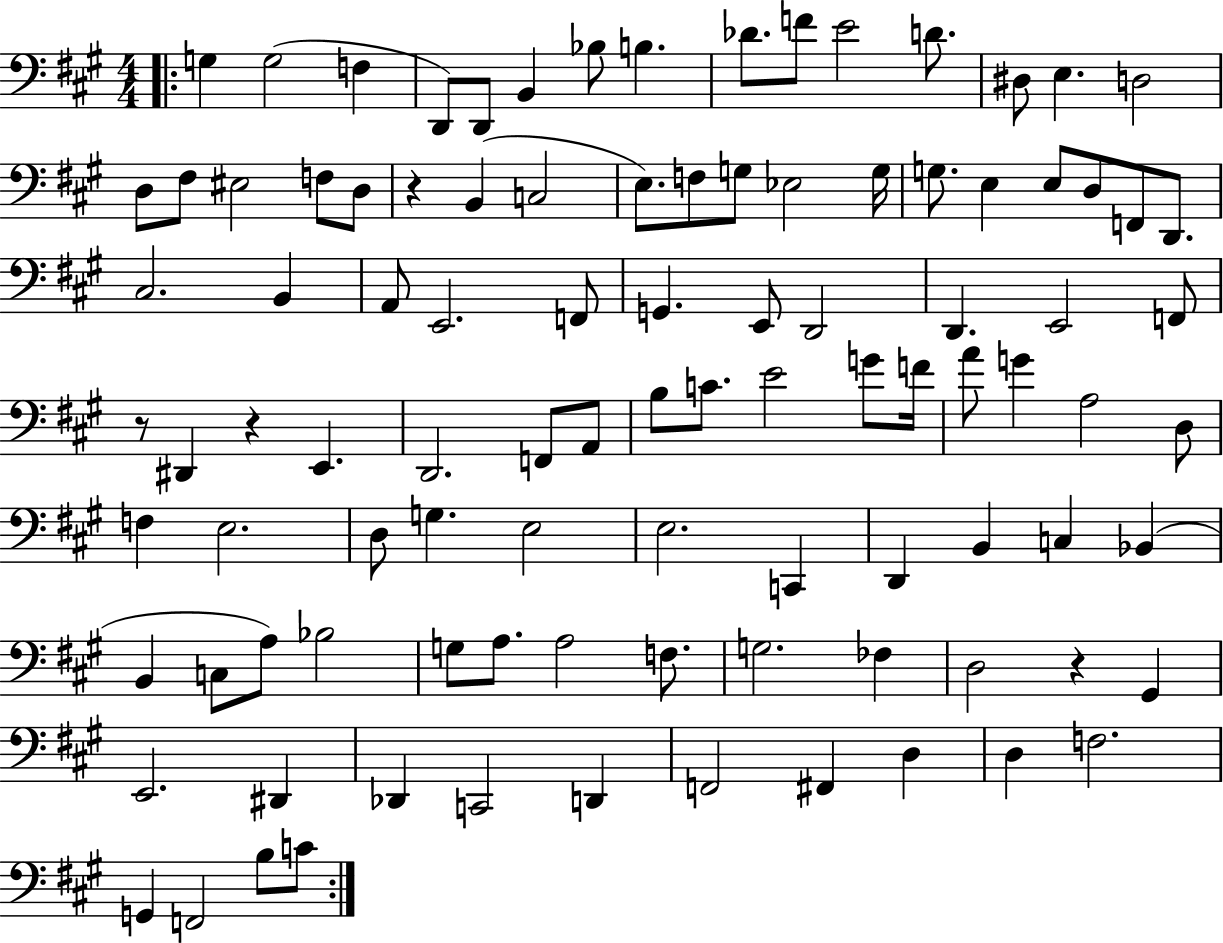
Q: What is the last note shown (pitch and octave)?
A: C4